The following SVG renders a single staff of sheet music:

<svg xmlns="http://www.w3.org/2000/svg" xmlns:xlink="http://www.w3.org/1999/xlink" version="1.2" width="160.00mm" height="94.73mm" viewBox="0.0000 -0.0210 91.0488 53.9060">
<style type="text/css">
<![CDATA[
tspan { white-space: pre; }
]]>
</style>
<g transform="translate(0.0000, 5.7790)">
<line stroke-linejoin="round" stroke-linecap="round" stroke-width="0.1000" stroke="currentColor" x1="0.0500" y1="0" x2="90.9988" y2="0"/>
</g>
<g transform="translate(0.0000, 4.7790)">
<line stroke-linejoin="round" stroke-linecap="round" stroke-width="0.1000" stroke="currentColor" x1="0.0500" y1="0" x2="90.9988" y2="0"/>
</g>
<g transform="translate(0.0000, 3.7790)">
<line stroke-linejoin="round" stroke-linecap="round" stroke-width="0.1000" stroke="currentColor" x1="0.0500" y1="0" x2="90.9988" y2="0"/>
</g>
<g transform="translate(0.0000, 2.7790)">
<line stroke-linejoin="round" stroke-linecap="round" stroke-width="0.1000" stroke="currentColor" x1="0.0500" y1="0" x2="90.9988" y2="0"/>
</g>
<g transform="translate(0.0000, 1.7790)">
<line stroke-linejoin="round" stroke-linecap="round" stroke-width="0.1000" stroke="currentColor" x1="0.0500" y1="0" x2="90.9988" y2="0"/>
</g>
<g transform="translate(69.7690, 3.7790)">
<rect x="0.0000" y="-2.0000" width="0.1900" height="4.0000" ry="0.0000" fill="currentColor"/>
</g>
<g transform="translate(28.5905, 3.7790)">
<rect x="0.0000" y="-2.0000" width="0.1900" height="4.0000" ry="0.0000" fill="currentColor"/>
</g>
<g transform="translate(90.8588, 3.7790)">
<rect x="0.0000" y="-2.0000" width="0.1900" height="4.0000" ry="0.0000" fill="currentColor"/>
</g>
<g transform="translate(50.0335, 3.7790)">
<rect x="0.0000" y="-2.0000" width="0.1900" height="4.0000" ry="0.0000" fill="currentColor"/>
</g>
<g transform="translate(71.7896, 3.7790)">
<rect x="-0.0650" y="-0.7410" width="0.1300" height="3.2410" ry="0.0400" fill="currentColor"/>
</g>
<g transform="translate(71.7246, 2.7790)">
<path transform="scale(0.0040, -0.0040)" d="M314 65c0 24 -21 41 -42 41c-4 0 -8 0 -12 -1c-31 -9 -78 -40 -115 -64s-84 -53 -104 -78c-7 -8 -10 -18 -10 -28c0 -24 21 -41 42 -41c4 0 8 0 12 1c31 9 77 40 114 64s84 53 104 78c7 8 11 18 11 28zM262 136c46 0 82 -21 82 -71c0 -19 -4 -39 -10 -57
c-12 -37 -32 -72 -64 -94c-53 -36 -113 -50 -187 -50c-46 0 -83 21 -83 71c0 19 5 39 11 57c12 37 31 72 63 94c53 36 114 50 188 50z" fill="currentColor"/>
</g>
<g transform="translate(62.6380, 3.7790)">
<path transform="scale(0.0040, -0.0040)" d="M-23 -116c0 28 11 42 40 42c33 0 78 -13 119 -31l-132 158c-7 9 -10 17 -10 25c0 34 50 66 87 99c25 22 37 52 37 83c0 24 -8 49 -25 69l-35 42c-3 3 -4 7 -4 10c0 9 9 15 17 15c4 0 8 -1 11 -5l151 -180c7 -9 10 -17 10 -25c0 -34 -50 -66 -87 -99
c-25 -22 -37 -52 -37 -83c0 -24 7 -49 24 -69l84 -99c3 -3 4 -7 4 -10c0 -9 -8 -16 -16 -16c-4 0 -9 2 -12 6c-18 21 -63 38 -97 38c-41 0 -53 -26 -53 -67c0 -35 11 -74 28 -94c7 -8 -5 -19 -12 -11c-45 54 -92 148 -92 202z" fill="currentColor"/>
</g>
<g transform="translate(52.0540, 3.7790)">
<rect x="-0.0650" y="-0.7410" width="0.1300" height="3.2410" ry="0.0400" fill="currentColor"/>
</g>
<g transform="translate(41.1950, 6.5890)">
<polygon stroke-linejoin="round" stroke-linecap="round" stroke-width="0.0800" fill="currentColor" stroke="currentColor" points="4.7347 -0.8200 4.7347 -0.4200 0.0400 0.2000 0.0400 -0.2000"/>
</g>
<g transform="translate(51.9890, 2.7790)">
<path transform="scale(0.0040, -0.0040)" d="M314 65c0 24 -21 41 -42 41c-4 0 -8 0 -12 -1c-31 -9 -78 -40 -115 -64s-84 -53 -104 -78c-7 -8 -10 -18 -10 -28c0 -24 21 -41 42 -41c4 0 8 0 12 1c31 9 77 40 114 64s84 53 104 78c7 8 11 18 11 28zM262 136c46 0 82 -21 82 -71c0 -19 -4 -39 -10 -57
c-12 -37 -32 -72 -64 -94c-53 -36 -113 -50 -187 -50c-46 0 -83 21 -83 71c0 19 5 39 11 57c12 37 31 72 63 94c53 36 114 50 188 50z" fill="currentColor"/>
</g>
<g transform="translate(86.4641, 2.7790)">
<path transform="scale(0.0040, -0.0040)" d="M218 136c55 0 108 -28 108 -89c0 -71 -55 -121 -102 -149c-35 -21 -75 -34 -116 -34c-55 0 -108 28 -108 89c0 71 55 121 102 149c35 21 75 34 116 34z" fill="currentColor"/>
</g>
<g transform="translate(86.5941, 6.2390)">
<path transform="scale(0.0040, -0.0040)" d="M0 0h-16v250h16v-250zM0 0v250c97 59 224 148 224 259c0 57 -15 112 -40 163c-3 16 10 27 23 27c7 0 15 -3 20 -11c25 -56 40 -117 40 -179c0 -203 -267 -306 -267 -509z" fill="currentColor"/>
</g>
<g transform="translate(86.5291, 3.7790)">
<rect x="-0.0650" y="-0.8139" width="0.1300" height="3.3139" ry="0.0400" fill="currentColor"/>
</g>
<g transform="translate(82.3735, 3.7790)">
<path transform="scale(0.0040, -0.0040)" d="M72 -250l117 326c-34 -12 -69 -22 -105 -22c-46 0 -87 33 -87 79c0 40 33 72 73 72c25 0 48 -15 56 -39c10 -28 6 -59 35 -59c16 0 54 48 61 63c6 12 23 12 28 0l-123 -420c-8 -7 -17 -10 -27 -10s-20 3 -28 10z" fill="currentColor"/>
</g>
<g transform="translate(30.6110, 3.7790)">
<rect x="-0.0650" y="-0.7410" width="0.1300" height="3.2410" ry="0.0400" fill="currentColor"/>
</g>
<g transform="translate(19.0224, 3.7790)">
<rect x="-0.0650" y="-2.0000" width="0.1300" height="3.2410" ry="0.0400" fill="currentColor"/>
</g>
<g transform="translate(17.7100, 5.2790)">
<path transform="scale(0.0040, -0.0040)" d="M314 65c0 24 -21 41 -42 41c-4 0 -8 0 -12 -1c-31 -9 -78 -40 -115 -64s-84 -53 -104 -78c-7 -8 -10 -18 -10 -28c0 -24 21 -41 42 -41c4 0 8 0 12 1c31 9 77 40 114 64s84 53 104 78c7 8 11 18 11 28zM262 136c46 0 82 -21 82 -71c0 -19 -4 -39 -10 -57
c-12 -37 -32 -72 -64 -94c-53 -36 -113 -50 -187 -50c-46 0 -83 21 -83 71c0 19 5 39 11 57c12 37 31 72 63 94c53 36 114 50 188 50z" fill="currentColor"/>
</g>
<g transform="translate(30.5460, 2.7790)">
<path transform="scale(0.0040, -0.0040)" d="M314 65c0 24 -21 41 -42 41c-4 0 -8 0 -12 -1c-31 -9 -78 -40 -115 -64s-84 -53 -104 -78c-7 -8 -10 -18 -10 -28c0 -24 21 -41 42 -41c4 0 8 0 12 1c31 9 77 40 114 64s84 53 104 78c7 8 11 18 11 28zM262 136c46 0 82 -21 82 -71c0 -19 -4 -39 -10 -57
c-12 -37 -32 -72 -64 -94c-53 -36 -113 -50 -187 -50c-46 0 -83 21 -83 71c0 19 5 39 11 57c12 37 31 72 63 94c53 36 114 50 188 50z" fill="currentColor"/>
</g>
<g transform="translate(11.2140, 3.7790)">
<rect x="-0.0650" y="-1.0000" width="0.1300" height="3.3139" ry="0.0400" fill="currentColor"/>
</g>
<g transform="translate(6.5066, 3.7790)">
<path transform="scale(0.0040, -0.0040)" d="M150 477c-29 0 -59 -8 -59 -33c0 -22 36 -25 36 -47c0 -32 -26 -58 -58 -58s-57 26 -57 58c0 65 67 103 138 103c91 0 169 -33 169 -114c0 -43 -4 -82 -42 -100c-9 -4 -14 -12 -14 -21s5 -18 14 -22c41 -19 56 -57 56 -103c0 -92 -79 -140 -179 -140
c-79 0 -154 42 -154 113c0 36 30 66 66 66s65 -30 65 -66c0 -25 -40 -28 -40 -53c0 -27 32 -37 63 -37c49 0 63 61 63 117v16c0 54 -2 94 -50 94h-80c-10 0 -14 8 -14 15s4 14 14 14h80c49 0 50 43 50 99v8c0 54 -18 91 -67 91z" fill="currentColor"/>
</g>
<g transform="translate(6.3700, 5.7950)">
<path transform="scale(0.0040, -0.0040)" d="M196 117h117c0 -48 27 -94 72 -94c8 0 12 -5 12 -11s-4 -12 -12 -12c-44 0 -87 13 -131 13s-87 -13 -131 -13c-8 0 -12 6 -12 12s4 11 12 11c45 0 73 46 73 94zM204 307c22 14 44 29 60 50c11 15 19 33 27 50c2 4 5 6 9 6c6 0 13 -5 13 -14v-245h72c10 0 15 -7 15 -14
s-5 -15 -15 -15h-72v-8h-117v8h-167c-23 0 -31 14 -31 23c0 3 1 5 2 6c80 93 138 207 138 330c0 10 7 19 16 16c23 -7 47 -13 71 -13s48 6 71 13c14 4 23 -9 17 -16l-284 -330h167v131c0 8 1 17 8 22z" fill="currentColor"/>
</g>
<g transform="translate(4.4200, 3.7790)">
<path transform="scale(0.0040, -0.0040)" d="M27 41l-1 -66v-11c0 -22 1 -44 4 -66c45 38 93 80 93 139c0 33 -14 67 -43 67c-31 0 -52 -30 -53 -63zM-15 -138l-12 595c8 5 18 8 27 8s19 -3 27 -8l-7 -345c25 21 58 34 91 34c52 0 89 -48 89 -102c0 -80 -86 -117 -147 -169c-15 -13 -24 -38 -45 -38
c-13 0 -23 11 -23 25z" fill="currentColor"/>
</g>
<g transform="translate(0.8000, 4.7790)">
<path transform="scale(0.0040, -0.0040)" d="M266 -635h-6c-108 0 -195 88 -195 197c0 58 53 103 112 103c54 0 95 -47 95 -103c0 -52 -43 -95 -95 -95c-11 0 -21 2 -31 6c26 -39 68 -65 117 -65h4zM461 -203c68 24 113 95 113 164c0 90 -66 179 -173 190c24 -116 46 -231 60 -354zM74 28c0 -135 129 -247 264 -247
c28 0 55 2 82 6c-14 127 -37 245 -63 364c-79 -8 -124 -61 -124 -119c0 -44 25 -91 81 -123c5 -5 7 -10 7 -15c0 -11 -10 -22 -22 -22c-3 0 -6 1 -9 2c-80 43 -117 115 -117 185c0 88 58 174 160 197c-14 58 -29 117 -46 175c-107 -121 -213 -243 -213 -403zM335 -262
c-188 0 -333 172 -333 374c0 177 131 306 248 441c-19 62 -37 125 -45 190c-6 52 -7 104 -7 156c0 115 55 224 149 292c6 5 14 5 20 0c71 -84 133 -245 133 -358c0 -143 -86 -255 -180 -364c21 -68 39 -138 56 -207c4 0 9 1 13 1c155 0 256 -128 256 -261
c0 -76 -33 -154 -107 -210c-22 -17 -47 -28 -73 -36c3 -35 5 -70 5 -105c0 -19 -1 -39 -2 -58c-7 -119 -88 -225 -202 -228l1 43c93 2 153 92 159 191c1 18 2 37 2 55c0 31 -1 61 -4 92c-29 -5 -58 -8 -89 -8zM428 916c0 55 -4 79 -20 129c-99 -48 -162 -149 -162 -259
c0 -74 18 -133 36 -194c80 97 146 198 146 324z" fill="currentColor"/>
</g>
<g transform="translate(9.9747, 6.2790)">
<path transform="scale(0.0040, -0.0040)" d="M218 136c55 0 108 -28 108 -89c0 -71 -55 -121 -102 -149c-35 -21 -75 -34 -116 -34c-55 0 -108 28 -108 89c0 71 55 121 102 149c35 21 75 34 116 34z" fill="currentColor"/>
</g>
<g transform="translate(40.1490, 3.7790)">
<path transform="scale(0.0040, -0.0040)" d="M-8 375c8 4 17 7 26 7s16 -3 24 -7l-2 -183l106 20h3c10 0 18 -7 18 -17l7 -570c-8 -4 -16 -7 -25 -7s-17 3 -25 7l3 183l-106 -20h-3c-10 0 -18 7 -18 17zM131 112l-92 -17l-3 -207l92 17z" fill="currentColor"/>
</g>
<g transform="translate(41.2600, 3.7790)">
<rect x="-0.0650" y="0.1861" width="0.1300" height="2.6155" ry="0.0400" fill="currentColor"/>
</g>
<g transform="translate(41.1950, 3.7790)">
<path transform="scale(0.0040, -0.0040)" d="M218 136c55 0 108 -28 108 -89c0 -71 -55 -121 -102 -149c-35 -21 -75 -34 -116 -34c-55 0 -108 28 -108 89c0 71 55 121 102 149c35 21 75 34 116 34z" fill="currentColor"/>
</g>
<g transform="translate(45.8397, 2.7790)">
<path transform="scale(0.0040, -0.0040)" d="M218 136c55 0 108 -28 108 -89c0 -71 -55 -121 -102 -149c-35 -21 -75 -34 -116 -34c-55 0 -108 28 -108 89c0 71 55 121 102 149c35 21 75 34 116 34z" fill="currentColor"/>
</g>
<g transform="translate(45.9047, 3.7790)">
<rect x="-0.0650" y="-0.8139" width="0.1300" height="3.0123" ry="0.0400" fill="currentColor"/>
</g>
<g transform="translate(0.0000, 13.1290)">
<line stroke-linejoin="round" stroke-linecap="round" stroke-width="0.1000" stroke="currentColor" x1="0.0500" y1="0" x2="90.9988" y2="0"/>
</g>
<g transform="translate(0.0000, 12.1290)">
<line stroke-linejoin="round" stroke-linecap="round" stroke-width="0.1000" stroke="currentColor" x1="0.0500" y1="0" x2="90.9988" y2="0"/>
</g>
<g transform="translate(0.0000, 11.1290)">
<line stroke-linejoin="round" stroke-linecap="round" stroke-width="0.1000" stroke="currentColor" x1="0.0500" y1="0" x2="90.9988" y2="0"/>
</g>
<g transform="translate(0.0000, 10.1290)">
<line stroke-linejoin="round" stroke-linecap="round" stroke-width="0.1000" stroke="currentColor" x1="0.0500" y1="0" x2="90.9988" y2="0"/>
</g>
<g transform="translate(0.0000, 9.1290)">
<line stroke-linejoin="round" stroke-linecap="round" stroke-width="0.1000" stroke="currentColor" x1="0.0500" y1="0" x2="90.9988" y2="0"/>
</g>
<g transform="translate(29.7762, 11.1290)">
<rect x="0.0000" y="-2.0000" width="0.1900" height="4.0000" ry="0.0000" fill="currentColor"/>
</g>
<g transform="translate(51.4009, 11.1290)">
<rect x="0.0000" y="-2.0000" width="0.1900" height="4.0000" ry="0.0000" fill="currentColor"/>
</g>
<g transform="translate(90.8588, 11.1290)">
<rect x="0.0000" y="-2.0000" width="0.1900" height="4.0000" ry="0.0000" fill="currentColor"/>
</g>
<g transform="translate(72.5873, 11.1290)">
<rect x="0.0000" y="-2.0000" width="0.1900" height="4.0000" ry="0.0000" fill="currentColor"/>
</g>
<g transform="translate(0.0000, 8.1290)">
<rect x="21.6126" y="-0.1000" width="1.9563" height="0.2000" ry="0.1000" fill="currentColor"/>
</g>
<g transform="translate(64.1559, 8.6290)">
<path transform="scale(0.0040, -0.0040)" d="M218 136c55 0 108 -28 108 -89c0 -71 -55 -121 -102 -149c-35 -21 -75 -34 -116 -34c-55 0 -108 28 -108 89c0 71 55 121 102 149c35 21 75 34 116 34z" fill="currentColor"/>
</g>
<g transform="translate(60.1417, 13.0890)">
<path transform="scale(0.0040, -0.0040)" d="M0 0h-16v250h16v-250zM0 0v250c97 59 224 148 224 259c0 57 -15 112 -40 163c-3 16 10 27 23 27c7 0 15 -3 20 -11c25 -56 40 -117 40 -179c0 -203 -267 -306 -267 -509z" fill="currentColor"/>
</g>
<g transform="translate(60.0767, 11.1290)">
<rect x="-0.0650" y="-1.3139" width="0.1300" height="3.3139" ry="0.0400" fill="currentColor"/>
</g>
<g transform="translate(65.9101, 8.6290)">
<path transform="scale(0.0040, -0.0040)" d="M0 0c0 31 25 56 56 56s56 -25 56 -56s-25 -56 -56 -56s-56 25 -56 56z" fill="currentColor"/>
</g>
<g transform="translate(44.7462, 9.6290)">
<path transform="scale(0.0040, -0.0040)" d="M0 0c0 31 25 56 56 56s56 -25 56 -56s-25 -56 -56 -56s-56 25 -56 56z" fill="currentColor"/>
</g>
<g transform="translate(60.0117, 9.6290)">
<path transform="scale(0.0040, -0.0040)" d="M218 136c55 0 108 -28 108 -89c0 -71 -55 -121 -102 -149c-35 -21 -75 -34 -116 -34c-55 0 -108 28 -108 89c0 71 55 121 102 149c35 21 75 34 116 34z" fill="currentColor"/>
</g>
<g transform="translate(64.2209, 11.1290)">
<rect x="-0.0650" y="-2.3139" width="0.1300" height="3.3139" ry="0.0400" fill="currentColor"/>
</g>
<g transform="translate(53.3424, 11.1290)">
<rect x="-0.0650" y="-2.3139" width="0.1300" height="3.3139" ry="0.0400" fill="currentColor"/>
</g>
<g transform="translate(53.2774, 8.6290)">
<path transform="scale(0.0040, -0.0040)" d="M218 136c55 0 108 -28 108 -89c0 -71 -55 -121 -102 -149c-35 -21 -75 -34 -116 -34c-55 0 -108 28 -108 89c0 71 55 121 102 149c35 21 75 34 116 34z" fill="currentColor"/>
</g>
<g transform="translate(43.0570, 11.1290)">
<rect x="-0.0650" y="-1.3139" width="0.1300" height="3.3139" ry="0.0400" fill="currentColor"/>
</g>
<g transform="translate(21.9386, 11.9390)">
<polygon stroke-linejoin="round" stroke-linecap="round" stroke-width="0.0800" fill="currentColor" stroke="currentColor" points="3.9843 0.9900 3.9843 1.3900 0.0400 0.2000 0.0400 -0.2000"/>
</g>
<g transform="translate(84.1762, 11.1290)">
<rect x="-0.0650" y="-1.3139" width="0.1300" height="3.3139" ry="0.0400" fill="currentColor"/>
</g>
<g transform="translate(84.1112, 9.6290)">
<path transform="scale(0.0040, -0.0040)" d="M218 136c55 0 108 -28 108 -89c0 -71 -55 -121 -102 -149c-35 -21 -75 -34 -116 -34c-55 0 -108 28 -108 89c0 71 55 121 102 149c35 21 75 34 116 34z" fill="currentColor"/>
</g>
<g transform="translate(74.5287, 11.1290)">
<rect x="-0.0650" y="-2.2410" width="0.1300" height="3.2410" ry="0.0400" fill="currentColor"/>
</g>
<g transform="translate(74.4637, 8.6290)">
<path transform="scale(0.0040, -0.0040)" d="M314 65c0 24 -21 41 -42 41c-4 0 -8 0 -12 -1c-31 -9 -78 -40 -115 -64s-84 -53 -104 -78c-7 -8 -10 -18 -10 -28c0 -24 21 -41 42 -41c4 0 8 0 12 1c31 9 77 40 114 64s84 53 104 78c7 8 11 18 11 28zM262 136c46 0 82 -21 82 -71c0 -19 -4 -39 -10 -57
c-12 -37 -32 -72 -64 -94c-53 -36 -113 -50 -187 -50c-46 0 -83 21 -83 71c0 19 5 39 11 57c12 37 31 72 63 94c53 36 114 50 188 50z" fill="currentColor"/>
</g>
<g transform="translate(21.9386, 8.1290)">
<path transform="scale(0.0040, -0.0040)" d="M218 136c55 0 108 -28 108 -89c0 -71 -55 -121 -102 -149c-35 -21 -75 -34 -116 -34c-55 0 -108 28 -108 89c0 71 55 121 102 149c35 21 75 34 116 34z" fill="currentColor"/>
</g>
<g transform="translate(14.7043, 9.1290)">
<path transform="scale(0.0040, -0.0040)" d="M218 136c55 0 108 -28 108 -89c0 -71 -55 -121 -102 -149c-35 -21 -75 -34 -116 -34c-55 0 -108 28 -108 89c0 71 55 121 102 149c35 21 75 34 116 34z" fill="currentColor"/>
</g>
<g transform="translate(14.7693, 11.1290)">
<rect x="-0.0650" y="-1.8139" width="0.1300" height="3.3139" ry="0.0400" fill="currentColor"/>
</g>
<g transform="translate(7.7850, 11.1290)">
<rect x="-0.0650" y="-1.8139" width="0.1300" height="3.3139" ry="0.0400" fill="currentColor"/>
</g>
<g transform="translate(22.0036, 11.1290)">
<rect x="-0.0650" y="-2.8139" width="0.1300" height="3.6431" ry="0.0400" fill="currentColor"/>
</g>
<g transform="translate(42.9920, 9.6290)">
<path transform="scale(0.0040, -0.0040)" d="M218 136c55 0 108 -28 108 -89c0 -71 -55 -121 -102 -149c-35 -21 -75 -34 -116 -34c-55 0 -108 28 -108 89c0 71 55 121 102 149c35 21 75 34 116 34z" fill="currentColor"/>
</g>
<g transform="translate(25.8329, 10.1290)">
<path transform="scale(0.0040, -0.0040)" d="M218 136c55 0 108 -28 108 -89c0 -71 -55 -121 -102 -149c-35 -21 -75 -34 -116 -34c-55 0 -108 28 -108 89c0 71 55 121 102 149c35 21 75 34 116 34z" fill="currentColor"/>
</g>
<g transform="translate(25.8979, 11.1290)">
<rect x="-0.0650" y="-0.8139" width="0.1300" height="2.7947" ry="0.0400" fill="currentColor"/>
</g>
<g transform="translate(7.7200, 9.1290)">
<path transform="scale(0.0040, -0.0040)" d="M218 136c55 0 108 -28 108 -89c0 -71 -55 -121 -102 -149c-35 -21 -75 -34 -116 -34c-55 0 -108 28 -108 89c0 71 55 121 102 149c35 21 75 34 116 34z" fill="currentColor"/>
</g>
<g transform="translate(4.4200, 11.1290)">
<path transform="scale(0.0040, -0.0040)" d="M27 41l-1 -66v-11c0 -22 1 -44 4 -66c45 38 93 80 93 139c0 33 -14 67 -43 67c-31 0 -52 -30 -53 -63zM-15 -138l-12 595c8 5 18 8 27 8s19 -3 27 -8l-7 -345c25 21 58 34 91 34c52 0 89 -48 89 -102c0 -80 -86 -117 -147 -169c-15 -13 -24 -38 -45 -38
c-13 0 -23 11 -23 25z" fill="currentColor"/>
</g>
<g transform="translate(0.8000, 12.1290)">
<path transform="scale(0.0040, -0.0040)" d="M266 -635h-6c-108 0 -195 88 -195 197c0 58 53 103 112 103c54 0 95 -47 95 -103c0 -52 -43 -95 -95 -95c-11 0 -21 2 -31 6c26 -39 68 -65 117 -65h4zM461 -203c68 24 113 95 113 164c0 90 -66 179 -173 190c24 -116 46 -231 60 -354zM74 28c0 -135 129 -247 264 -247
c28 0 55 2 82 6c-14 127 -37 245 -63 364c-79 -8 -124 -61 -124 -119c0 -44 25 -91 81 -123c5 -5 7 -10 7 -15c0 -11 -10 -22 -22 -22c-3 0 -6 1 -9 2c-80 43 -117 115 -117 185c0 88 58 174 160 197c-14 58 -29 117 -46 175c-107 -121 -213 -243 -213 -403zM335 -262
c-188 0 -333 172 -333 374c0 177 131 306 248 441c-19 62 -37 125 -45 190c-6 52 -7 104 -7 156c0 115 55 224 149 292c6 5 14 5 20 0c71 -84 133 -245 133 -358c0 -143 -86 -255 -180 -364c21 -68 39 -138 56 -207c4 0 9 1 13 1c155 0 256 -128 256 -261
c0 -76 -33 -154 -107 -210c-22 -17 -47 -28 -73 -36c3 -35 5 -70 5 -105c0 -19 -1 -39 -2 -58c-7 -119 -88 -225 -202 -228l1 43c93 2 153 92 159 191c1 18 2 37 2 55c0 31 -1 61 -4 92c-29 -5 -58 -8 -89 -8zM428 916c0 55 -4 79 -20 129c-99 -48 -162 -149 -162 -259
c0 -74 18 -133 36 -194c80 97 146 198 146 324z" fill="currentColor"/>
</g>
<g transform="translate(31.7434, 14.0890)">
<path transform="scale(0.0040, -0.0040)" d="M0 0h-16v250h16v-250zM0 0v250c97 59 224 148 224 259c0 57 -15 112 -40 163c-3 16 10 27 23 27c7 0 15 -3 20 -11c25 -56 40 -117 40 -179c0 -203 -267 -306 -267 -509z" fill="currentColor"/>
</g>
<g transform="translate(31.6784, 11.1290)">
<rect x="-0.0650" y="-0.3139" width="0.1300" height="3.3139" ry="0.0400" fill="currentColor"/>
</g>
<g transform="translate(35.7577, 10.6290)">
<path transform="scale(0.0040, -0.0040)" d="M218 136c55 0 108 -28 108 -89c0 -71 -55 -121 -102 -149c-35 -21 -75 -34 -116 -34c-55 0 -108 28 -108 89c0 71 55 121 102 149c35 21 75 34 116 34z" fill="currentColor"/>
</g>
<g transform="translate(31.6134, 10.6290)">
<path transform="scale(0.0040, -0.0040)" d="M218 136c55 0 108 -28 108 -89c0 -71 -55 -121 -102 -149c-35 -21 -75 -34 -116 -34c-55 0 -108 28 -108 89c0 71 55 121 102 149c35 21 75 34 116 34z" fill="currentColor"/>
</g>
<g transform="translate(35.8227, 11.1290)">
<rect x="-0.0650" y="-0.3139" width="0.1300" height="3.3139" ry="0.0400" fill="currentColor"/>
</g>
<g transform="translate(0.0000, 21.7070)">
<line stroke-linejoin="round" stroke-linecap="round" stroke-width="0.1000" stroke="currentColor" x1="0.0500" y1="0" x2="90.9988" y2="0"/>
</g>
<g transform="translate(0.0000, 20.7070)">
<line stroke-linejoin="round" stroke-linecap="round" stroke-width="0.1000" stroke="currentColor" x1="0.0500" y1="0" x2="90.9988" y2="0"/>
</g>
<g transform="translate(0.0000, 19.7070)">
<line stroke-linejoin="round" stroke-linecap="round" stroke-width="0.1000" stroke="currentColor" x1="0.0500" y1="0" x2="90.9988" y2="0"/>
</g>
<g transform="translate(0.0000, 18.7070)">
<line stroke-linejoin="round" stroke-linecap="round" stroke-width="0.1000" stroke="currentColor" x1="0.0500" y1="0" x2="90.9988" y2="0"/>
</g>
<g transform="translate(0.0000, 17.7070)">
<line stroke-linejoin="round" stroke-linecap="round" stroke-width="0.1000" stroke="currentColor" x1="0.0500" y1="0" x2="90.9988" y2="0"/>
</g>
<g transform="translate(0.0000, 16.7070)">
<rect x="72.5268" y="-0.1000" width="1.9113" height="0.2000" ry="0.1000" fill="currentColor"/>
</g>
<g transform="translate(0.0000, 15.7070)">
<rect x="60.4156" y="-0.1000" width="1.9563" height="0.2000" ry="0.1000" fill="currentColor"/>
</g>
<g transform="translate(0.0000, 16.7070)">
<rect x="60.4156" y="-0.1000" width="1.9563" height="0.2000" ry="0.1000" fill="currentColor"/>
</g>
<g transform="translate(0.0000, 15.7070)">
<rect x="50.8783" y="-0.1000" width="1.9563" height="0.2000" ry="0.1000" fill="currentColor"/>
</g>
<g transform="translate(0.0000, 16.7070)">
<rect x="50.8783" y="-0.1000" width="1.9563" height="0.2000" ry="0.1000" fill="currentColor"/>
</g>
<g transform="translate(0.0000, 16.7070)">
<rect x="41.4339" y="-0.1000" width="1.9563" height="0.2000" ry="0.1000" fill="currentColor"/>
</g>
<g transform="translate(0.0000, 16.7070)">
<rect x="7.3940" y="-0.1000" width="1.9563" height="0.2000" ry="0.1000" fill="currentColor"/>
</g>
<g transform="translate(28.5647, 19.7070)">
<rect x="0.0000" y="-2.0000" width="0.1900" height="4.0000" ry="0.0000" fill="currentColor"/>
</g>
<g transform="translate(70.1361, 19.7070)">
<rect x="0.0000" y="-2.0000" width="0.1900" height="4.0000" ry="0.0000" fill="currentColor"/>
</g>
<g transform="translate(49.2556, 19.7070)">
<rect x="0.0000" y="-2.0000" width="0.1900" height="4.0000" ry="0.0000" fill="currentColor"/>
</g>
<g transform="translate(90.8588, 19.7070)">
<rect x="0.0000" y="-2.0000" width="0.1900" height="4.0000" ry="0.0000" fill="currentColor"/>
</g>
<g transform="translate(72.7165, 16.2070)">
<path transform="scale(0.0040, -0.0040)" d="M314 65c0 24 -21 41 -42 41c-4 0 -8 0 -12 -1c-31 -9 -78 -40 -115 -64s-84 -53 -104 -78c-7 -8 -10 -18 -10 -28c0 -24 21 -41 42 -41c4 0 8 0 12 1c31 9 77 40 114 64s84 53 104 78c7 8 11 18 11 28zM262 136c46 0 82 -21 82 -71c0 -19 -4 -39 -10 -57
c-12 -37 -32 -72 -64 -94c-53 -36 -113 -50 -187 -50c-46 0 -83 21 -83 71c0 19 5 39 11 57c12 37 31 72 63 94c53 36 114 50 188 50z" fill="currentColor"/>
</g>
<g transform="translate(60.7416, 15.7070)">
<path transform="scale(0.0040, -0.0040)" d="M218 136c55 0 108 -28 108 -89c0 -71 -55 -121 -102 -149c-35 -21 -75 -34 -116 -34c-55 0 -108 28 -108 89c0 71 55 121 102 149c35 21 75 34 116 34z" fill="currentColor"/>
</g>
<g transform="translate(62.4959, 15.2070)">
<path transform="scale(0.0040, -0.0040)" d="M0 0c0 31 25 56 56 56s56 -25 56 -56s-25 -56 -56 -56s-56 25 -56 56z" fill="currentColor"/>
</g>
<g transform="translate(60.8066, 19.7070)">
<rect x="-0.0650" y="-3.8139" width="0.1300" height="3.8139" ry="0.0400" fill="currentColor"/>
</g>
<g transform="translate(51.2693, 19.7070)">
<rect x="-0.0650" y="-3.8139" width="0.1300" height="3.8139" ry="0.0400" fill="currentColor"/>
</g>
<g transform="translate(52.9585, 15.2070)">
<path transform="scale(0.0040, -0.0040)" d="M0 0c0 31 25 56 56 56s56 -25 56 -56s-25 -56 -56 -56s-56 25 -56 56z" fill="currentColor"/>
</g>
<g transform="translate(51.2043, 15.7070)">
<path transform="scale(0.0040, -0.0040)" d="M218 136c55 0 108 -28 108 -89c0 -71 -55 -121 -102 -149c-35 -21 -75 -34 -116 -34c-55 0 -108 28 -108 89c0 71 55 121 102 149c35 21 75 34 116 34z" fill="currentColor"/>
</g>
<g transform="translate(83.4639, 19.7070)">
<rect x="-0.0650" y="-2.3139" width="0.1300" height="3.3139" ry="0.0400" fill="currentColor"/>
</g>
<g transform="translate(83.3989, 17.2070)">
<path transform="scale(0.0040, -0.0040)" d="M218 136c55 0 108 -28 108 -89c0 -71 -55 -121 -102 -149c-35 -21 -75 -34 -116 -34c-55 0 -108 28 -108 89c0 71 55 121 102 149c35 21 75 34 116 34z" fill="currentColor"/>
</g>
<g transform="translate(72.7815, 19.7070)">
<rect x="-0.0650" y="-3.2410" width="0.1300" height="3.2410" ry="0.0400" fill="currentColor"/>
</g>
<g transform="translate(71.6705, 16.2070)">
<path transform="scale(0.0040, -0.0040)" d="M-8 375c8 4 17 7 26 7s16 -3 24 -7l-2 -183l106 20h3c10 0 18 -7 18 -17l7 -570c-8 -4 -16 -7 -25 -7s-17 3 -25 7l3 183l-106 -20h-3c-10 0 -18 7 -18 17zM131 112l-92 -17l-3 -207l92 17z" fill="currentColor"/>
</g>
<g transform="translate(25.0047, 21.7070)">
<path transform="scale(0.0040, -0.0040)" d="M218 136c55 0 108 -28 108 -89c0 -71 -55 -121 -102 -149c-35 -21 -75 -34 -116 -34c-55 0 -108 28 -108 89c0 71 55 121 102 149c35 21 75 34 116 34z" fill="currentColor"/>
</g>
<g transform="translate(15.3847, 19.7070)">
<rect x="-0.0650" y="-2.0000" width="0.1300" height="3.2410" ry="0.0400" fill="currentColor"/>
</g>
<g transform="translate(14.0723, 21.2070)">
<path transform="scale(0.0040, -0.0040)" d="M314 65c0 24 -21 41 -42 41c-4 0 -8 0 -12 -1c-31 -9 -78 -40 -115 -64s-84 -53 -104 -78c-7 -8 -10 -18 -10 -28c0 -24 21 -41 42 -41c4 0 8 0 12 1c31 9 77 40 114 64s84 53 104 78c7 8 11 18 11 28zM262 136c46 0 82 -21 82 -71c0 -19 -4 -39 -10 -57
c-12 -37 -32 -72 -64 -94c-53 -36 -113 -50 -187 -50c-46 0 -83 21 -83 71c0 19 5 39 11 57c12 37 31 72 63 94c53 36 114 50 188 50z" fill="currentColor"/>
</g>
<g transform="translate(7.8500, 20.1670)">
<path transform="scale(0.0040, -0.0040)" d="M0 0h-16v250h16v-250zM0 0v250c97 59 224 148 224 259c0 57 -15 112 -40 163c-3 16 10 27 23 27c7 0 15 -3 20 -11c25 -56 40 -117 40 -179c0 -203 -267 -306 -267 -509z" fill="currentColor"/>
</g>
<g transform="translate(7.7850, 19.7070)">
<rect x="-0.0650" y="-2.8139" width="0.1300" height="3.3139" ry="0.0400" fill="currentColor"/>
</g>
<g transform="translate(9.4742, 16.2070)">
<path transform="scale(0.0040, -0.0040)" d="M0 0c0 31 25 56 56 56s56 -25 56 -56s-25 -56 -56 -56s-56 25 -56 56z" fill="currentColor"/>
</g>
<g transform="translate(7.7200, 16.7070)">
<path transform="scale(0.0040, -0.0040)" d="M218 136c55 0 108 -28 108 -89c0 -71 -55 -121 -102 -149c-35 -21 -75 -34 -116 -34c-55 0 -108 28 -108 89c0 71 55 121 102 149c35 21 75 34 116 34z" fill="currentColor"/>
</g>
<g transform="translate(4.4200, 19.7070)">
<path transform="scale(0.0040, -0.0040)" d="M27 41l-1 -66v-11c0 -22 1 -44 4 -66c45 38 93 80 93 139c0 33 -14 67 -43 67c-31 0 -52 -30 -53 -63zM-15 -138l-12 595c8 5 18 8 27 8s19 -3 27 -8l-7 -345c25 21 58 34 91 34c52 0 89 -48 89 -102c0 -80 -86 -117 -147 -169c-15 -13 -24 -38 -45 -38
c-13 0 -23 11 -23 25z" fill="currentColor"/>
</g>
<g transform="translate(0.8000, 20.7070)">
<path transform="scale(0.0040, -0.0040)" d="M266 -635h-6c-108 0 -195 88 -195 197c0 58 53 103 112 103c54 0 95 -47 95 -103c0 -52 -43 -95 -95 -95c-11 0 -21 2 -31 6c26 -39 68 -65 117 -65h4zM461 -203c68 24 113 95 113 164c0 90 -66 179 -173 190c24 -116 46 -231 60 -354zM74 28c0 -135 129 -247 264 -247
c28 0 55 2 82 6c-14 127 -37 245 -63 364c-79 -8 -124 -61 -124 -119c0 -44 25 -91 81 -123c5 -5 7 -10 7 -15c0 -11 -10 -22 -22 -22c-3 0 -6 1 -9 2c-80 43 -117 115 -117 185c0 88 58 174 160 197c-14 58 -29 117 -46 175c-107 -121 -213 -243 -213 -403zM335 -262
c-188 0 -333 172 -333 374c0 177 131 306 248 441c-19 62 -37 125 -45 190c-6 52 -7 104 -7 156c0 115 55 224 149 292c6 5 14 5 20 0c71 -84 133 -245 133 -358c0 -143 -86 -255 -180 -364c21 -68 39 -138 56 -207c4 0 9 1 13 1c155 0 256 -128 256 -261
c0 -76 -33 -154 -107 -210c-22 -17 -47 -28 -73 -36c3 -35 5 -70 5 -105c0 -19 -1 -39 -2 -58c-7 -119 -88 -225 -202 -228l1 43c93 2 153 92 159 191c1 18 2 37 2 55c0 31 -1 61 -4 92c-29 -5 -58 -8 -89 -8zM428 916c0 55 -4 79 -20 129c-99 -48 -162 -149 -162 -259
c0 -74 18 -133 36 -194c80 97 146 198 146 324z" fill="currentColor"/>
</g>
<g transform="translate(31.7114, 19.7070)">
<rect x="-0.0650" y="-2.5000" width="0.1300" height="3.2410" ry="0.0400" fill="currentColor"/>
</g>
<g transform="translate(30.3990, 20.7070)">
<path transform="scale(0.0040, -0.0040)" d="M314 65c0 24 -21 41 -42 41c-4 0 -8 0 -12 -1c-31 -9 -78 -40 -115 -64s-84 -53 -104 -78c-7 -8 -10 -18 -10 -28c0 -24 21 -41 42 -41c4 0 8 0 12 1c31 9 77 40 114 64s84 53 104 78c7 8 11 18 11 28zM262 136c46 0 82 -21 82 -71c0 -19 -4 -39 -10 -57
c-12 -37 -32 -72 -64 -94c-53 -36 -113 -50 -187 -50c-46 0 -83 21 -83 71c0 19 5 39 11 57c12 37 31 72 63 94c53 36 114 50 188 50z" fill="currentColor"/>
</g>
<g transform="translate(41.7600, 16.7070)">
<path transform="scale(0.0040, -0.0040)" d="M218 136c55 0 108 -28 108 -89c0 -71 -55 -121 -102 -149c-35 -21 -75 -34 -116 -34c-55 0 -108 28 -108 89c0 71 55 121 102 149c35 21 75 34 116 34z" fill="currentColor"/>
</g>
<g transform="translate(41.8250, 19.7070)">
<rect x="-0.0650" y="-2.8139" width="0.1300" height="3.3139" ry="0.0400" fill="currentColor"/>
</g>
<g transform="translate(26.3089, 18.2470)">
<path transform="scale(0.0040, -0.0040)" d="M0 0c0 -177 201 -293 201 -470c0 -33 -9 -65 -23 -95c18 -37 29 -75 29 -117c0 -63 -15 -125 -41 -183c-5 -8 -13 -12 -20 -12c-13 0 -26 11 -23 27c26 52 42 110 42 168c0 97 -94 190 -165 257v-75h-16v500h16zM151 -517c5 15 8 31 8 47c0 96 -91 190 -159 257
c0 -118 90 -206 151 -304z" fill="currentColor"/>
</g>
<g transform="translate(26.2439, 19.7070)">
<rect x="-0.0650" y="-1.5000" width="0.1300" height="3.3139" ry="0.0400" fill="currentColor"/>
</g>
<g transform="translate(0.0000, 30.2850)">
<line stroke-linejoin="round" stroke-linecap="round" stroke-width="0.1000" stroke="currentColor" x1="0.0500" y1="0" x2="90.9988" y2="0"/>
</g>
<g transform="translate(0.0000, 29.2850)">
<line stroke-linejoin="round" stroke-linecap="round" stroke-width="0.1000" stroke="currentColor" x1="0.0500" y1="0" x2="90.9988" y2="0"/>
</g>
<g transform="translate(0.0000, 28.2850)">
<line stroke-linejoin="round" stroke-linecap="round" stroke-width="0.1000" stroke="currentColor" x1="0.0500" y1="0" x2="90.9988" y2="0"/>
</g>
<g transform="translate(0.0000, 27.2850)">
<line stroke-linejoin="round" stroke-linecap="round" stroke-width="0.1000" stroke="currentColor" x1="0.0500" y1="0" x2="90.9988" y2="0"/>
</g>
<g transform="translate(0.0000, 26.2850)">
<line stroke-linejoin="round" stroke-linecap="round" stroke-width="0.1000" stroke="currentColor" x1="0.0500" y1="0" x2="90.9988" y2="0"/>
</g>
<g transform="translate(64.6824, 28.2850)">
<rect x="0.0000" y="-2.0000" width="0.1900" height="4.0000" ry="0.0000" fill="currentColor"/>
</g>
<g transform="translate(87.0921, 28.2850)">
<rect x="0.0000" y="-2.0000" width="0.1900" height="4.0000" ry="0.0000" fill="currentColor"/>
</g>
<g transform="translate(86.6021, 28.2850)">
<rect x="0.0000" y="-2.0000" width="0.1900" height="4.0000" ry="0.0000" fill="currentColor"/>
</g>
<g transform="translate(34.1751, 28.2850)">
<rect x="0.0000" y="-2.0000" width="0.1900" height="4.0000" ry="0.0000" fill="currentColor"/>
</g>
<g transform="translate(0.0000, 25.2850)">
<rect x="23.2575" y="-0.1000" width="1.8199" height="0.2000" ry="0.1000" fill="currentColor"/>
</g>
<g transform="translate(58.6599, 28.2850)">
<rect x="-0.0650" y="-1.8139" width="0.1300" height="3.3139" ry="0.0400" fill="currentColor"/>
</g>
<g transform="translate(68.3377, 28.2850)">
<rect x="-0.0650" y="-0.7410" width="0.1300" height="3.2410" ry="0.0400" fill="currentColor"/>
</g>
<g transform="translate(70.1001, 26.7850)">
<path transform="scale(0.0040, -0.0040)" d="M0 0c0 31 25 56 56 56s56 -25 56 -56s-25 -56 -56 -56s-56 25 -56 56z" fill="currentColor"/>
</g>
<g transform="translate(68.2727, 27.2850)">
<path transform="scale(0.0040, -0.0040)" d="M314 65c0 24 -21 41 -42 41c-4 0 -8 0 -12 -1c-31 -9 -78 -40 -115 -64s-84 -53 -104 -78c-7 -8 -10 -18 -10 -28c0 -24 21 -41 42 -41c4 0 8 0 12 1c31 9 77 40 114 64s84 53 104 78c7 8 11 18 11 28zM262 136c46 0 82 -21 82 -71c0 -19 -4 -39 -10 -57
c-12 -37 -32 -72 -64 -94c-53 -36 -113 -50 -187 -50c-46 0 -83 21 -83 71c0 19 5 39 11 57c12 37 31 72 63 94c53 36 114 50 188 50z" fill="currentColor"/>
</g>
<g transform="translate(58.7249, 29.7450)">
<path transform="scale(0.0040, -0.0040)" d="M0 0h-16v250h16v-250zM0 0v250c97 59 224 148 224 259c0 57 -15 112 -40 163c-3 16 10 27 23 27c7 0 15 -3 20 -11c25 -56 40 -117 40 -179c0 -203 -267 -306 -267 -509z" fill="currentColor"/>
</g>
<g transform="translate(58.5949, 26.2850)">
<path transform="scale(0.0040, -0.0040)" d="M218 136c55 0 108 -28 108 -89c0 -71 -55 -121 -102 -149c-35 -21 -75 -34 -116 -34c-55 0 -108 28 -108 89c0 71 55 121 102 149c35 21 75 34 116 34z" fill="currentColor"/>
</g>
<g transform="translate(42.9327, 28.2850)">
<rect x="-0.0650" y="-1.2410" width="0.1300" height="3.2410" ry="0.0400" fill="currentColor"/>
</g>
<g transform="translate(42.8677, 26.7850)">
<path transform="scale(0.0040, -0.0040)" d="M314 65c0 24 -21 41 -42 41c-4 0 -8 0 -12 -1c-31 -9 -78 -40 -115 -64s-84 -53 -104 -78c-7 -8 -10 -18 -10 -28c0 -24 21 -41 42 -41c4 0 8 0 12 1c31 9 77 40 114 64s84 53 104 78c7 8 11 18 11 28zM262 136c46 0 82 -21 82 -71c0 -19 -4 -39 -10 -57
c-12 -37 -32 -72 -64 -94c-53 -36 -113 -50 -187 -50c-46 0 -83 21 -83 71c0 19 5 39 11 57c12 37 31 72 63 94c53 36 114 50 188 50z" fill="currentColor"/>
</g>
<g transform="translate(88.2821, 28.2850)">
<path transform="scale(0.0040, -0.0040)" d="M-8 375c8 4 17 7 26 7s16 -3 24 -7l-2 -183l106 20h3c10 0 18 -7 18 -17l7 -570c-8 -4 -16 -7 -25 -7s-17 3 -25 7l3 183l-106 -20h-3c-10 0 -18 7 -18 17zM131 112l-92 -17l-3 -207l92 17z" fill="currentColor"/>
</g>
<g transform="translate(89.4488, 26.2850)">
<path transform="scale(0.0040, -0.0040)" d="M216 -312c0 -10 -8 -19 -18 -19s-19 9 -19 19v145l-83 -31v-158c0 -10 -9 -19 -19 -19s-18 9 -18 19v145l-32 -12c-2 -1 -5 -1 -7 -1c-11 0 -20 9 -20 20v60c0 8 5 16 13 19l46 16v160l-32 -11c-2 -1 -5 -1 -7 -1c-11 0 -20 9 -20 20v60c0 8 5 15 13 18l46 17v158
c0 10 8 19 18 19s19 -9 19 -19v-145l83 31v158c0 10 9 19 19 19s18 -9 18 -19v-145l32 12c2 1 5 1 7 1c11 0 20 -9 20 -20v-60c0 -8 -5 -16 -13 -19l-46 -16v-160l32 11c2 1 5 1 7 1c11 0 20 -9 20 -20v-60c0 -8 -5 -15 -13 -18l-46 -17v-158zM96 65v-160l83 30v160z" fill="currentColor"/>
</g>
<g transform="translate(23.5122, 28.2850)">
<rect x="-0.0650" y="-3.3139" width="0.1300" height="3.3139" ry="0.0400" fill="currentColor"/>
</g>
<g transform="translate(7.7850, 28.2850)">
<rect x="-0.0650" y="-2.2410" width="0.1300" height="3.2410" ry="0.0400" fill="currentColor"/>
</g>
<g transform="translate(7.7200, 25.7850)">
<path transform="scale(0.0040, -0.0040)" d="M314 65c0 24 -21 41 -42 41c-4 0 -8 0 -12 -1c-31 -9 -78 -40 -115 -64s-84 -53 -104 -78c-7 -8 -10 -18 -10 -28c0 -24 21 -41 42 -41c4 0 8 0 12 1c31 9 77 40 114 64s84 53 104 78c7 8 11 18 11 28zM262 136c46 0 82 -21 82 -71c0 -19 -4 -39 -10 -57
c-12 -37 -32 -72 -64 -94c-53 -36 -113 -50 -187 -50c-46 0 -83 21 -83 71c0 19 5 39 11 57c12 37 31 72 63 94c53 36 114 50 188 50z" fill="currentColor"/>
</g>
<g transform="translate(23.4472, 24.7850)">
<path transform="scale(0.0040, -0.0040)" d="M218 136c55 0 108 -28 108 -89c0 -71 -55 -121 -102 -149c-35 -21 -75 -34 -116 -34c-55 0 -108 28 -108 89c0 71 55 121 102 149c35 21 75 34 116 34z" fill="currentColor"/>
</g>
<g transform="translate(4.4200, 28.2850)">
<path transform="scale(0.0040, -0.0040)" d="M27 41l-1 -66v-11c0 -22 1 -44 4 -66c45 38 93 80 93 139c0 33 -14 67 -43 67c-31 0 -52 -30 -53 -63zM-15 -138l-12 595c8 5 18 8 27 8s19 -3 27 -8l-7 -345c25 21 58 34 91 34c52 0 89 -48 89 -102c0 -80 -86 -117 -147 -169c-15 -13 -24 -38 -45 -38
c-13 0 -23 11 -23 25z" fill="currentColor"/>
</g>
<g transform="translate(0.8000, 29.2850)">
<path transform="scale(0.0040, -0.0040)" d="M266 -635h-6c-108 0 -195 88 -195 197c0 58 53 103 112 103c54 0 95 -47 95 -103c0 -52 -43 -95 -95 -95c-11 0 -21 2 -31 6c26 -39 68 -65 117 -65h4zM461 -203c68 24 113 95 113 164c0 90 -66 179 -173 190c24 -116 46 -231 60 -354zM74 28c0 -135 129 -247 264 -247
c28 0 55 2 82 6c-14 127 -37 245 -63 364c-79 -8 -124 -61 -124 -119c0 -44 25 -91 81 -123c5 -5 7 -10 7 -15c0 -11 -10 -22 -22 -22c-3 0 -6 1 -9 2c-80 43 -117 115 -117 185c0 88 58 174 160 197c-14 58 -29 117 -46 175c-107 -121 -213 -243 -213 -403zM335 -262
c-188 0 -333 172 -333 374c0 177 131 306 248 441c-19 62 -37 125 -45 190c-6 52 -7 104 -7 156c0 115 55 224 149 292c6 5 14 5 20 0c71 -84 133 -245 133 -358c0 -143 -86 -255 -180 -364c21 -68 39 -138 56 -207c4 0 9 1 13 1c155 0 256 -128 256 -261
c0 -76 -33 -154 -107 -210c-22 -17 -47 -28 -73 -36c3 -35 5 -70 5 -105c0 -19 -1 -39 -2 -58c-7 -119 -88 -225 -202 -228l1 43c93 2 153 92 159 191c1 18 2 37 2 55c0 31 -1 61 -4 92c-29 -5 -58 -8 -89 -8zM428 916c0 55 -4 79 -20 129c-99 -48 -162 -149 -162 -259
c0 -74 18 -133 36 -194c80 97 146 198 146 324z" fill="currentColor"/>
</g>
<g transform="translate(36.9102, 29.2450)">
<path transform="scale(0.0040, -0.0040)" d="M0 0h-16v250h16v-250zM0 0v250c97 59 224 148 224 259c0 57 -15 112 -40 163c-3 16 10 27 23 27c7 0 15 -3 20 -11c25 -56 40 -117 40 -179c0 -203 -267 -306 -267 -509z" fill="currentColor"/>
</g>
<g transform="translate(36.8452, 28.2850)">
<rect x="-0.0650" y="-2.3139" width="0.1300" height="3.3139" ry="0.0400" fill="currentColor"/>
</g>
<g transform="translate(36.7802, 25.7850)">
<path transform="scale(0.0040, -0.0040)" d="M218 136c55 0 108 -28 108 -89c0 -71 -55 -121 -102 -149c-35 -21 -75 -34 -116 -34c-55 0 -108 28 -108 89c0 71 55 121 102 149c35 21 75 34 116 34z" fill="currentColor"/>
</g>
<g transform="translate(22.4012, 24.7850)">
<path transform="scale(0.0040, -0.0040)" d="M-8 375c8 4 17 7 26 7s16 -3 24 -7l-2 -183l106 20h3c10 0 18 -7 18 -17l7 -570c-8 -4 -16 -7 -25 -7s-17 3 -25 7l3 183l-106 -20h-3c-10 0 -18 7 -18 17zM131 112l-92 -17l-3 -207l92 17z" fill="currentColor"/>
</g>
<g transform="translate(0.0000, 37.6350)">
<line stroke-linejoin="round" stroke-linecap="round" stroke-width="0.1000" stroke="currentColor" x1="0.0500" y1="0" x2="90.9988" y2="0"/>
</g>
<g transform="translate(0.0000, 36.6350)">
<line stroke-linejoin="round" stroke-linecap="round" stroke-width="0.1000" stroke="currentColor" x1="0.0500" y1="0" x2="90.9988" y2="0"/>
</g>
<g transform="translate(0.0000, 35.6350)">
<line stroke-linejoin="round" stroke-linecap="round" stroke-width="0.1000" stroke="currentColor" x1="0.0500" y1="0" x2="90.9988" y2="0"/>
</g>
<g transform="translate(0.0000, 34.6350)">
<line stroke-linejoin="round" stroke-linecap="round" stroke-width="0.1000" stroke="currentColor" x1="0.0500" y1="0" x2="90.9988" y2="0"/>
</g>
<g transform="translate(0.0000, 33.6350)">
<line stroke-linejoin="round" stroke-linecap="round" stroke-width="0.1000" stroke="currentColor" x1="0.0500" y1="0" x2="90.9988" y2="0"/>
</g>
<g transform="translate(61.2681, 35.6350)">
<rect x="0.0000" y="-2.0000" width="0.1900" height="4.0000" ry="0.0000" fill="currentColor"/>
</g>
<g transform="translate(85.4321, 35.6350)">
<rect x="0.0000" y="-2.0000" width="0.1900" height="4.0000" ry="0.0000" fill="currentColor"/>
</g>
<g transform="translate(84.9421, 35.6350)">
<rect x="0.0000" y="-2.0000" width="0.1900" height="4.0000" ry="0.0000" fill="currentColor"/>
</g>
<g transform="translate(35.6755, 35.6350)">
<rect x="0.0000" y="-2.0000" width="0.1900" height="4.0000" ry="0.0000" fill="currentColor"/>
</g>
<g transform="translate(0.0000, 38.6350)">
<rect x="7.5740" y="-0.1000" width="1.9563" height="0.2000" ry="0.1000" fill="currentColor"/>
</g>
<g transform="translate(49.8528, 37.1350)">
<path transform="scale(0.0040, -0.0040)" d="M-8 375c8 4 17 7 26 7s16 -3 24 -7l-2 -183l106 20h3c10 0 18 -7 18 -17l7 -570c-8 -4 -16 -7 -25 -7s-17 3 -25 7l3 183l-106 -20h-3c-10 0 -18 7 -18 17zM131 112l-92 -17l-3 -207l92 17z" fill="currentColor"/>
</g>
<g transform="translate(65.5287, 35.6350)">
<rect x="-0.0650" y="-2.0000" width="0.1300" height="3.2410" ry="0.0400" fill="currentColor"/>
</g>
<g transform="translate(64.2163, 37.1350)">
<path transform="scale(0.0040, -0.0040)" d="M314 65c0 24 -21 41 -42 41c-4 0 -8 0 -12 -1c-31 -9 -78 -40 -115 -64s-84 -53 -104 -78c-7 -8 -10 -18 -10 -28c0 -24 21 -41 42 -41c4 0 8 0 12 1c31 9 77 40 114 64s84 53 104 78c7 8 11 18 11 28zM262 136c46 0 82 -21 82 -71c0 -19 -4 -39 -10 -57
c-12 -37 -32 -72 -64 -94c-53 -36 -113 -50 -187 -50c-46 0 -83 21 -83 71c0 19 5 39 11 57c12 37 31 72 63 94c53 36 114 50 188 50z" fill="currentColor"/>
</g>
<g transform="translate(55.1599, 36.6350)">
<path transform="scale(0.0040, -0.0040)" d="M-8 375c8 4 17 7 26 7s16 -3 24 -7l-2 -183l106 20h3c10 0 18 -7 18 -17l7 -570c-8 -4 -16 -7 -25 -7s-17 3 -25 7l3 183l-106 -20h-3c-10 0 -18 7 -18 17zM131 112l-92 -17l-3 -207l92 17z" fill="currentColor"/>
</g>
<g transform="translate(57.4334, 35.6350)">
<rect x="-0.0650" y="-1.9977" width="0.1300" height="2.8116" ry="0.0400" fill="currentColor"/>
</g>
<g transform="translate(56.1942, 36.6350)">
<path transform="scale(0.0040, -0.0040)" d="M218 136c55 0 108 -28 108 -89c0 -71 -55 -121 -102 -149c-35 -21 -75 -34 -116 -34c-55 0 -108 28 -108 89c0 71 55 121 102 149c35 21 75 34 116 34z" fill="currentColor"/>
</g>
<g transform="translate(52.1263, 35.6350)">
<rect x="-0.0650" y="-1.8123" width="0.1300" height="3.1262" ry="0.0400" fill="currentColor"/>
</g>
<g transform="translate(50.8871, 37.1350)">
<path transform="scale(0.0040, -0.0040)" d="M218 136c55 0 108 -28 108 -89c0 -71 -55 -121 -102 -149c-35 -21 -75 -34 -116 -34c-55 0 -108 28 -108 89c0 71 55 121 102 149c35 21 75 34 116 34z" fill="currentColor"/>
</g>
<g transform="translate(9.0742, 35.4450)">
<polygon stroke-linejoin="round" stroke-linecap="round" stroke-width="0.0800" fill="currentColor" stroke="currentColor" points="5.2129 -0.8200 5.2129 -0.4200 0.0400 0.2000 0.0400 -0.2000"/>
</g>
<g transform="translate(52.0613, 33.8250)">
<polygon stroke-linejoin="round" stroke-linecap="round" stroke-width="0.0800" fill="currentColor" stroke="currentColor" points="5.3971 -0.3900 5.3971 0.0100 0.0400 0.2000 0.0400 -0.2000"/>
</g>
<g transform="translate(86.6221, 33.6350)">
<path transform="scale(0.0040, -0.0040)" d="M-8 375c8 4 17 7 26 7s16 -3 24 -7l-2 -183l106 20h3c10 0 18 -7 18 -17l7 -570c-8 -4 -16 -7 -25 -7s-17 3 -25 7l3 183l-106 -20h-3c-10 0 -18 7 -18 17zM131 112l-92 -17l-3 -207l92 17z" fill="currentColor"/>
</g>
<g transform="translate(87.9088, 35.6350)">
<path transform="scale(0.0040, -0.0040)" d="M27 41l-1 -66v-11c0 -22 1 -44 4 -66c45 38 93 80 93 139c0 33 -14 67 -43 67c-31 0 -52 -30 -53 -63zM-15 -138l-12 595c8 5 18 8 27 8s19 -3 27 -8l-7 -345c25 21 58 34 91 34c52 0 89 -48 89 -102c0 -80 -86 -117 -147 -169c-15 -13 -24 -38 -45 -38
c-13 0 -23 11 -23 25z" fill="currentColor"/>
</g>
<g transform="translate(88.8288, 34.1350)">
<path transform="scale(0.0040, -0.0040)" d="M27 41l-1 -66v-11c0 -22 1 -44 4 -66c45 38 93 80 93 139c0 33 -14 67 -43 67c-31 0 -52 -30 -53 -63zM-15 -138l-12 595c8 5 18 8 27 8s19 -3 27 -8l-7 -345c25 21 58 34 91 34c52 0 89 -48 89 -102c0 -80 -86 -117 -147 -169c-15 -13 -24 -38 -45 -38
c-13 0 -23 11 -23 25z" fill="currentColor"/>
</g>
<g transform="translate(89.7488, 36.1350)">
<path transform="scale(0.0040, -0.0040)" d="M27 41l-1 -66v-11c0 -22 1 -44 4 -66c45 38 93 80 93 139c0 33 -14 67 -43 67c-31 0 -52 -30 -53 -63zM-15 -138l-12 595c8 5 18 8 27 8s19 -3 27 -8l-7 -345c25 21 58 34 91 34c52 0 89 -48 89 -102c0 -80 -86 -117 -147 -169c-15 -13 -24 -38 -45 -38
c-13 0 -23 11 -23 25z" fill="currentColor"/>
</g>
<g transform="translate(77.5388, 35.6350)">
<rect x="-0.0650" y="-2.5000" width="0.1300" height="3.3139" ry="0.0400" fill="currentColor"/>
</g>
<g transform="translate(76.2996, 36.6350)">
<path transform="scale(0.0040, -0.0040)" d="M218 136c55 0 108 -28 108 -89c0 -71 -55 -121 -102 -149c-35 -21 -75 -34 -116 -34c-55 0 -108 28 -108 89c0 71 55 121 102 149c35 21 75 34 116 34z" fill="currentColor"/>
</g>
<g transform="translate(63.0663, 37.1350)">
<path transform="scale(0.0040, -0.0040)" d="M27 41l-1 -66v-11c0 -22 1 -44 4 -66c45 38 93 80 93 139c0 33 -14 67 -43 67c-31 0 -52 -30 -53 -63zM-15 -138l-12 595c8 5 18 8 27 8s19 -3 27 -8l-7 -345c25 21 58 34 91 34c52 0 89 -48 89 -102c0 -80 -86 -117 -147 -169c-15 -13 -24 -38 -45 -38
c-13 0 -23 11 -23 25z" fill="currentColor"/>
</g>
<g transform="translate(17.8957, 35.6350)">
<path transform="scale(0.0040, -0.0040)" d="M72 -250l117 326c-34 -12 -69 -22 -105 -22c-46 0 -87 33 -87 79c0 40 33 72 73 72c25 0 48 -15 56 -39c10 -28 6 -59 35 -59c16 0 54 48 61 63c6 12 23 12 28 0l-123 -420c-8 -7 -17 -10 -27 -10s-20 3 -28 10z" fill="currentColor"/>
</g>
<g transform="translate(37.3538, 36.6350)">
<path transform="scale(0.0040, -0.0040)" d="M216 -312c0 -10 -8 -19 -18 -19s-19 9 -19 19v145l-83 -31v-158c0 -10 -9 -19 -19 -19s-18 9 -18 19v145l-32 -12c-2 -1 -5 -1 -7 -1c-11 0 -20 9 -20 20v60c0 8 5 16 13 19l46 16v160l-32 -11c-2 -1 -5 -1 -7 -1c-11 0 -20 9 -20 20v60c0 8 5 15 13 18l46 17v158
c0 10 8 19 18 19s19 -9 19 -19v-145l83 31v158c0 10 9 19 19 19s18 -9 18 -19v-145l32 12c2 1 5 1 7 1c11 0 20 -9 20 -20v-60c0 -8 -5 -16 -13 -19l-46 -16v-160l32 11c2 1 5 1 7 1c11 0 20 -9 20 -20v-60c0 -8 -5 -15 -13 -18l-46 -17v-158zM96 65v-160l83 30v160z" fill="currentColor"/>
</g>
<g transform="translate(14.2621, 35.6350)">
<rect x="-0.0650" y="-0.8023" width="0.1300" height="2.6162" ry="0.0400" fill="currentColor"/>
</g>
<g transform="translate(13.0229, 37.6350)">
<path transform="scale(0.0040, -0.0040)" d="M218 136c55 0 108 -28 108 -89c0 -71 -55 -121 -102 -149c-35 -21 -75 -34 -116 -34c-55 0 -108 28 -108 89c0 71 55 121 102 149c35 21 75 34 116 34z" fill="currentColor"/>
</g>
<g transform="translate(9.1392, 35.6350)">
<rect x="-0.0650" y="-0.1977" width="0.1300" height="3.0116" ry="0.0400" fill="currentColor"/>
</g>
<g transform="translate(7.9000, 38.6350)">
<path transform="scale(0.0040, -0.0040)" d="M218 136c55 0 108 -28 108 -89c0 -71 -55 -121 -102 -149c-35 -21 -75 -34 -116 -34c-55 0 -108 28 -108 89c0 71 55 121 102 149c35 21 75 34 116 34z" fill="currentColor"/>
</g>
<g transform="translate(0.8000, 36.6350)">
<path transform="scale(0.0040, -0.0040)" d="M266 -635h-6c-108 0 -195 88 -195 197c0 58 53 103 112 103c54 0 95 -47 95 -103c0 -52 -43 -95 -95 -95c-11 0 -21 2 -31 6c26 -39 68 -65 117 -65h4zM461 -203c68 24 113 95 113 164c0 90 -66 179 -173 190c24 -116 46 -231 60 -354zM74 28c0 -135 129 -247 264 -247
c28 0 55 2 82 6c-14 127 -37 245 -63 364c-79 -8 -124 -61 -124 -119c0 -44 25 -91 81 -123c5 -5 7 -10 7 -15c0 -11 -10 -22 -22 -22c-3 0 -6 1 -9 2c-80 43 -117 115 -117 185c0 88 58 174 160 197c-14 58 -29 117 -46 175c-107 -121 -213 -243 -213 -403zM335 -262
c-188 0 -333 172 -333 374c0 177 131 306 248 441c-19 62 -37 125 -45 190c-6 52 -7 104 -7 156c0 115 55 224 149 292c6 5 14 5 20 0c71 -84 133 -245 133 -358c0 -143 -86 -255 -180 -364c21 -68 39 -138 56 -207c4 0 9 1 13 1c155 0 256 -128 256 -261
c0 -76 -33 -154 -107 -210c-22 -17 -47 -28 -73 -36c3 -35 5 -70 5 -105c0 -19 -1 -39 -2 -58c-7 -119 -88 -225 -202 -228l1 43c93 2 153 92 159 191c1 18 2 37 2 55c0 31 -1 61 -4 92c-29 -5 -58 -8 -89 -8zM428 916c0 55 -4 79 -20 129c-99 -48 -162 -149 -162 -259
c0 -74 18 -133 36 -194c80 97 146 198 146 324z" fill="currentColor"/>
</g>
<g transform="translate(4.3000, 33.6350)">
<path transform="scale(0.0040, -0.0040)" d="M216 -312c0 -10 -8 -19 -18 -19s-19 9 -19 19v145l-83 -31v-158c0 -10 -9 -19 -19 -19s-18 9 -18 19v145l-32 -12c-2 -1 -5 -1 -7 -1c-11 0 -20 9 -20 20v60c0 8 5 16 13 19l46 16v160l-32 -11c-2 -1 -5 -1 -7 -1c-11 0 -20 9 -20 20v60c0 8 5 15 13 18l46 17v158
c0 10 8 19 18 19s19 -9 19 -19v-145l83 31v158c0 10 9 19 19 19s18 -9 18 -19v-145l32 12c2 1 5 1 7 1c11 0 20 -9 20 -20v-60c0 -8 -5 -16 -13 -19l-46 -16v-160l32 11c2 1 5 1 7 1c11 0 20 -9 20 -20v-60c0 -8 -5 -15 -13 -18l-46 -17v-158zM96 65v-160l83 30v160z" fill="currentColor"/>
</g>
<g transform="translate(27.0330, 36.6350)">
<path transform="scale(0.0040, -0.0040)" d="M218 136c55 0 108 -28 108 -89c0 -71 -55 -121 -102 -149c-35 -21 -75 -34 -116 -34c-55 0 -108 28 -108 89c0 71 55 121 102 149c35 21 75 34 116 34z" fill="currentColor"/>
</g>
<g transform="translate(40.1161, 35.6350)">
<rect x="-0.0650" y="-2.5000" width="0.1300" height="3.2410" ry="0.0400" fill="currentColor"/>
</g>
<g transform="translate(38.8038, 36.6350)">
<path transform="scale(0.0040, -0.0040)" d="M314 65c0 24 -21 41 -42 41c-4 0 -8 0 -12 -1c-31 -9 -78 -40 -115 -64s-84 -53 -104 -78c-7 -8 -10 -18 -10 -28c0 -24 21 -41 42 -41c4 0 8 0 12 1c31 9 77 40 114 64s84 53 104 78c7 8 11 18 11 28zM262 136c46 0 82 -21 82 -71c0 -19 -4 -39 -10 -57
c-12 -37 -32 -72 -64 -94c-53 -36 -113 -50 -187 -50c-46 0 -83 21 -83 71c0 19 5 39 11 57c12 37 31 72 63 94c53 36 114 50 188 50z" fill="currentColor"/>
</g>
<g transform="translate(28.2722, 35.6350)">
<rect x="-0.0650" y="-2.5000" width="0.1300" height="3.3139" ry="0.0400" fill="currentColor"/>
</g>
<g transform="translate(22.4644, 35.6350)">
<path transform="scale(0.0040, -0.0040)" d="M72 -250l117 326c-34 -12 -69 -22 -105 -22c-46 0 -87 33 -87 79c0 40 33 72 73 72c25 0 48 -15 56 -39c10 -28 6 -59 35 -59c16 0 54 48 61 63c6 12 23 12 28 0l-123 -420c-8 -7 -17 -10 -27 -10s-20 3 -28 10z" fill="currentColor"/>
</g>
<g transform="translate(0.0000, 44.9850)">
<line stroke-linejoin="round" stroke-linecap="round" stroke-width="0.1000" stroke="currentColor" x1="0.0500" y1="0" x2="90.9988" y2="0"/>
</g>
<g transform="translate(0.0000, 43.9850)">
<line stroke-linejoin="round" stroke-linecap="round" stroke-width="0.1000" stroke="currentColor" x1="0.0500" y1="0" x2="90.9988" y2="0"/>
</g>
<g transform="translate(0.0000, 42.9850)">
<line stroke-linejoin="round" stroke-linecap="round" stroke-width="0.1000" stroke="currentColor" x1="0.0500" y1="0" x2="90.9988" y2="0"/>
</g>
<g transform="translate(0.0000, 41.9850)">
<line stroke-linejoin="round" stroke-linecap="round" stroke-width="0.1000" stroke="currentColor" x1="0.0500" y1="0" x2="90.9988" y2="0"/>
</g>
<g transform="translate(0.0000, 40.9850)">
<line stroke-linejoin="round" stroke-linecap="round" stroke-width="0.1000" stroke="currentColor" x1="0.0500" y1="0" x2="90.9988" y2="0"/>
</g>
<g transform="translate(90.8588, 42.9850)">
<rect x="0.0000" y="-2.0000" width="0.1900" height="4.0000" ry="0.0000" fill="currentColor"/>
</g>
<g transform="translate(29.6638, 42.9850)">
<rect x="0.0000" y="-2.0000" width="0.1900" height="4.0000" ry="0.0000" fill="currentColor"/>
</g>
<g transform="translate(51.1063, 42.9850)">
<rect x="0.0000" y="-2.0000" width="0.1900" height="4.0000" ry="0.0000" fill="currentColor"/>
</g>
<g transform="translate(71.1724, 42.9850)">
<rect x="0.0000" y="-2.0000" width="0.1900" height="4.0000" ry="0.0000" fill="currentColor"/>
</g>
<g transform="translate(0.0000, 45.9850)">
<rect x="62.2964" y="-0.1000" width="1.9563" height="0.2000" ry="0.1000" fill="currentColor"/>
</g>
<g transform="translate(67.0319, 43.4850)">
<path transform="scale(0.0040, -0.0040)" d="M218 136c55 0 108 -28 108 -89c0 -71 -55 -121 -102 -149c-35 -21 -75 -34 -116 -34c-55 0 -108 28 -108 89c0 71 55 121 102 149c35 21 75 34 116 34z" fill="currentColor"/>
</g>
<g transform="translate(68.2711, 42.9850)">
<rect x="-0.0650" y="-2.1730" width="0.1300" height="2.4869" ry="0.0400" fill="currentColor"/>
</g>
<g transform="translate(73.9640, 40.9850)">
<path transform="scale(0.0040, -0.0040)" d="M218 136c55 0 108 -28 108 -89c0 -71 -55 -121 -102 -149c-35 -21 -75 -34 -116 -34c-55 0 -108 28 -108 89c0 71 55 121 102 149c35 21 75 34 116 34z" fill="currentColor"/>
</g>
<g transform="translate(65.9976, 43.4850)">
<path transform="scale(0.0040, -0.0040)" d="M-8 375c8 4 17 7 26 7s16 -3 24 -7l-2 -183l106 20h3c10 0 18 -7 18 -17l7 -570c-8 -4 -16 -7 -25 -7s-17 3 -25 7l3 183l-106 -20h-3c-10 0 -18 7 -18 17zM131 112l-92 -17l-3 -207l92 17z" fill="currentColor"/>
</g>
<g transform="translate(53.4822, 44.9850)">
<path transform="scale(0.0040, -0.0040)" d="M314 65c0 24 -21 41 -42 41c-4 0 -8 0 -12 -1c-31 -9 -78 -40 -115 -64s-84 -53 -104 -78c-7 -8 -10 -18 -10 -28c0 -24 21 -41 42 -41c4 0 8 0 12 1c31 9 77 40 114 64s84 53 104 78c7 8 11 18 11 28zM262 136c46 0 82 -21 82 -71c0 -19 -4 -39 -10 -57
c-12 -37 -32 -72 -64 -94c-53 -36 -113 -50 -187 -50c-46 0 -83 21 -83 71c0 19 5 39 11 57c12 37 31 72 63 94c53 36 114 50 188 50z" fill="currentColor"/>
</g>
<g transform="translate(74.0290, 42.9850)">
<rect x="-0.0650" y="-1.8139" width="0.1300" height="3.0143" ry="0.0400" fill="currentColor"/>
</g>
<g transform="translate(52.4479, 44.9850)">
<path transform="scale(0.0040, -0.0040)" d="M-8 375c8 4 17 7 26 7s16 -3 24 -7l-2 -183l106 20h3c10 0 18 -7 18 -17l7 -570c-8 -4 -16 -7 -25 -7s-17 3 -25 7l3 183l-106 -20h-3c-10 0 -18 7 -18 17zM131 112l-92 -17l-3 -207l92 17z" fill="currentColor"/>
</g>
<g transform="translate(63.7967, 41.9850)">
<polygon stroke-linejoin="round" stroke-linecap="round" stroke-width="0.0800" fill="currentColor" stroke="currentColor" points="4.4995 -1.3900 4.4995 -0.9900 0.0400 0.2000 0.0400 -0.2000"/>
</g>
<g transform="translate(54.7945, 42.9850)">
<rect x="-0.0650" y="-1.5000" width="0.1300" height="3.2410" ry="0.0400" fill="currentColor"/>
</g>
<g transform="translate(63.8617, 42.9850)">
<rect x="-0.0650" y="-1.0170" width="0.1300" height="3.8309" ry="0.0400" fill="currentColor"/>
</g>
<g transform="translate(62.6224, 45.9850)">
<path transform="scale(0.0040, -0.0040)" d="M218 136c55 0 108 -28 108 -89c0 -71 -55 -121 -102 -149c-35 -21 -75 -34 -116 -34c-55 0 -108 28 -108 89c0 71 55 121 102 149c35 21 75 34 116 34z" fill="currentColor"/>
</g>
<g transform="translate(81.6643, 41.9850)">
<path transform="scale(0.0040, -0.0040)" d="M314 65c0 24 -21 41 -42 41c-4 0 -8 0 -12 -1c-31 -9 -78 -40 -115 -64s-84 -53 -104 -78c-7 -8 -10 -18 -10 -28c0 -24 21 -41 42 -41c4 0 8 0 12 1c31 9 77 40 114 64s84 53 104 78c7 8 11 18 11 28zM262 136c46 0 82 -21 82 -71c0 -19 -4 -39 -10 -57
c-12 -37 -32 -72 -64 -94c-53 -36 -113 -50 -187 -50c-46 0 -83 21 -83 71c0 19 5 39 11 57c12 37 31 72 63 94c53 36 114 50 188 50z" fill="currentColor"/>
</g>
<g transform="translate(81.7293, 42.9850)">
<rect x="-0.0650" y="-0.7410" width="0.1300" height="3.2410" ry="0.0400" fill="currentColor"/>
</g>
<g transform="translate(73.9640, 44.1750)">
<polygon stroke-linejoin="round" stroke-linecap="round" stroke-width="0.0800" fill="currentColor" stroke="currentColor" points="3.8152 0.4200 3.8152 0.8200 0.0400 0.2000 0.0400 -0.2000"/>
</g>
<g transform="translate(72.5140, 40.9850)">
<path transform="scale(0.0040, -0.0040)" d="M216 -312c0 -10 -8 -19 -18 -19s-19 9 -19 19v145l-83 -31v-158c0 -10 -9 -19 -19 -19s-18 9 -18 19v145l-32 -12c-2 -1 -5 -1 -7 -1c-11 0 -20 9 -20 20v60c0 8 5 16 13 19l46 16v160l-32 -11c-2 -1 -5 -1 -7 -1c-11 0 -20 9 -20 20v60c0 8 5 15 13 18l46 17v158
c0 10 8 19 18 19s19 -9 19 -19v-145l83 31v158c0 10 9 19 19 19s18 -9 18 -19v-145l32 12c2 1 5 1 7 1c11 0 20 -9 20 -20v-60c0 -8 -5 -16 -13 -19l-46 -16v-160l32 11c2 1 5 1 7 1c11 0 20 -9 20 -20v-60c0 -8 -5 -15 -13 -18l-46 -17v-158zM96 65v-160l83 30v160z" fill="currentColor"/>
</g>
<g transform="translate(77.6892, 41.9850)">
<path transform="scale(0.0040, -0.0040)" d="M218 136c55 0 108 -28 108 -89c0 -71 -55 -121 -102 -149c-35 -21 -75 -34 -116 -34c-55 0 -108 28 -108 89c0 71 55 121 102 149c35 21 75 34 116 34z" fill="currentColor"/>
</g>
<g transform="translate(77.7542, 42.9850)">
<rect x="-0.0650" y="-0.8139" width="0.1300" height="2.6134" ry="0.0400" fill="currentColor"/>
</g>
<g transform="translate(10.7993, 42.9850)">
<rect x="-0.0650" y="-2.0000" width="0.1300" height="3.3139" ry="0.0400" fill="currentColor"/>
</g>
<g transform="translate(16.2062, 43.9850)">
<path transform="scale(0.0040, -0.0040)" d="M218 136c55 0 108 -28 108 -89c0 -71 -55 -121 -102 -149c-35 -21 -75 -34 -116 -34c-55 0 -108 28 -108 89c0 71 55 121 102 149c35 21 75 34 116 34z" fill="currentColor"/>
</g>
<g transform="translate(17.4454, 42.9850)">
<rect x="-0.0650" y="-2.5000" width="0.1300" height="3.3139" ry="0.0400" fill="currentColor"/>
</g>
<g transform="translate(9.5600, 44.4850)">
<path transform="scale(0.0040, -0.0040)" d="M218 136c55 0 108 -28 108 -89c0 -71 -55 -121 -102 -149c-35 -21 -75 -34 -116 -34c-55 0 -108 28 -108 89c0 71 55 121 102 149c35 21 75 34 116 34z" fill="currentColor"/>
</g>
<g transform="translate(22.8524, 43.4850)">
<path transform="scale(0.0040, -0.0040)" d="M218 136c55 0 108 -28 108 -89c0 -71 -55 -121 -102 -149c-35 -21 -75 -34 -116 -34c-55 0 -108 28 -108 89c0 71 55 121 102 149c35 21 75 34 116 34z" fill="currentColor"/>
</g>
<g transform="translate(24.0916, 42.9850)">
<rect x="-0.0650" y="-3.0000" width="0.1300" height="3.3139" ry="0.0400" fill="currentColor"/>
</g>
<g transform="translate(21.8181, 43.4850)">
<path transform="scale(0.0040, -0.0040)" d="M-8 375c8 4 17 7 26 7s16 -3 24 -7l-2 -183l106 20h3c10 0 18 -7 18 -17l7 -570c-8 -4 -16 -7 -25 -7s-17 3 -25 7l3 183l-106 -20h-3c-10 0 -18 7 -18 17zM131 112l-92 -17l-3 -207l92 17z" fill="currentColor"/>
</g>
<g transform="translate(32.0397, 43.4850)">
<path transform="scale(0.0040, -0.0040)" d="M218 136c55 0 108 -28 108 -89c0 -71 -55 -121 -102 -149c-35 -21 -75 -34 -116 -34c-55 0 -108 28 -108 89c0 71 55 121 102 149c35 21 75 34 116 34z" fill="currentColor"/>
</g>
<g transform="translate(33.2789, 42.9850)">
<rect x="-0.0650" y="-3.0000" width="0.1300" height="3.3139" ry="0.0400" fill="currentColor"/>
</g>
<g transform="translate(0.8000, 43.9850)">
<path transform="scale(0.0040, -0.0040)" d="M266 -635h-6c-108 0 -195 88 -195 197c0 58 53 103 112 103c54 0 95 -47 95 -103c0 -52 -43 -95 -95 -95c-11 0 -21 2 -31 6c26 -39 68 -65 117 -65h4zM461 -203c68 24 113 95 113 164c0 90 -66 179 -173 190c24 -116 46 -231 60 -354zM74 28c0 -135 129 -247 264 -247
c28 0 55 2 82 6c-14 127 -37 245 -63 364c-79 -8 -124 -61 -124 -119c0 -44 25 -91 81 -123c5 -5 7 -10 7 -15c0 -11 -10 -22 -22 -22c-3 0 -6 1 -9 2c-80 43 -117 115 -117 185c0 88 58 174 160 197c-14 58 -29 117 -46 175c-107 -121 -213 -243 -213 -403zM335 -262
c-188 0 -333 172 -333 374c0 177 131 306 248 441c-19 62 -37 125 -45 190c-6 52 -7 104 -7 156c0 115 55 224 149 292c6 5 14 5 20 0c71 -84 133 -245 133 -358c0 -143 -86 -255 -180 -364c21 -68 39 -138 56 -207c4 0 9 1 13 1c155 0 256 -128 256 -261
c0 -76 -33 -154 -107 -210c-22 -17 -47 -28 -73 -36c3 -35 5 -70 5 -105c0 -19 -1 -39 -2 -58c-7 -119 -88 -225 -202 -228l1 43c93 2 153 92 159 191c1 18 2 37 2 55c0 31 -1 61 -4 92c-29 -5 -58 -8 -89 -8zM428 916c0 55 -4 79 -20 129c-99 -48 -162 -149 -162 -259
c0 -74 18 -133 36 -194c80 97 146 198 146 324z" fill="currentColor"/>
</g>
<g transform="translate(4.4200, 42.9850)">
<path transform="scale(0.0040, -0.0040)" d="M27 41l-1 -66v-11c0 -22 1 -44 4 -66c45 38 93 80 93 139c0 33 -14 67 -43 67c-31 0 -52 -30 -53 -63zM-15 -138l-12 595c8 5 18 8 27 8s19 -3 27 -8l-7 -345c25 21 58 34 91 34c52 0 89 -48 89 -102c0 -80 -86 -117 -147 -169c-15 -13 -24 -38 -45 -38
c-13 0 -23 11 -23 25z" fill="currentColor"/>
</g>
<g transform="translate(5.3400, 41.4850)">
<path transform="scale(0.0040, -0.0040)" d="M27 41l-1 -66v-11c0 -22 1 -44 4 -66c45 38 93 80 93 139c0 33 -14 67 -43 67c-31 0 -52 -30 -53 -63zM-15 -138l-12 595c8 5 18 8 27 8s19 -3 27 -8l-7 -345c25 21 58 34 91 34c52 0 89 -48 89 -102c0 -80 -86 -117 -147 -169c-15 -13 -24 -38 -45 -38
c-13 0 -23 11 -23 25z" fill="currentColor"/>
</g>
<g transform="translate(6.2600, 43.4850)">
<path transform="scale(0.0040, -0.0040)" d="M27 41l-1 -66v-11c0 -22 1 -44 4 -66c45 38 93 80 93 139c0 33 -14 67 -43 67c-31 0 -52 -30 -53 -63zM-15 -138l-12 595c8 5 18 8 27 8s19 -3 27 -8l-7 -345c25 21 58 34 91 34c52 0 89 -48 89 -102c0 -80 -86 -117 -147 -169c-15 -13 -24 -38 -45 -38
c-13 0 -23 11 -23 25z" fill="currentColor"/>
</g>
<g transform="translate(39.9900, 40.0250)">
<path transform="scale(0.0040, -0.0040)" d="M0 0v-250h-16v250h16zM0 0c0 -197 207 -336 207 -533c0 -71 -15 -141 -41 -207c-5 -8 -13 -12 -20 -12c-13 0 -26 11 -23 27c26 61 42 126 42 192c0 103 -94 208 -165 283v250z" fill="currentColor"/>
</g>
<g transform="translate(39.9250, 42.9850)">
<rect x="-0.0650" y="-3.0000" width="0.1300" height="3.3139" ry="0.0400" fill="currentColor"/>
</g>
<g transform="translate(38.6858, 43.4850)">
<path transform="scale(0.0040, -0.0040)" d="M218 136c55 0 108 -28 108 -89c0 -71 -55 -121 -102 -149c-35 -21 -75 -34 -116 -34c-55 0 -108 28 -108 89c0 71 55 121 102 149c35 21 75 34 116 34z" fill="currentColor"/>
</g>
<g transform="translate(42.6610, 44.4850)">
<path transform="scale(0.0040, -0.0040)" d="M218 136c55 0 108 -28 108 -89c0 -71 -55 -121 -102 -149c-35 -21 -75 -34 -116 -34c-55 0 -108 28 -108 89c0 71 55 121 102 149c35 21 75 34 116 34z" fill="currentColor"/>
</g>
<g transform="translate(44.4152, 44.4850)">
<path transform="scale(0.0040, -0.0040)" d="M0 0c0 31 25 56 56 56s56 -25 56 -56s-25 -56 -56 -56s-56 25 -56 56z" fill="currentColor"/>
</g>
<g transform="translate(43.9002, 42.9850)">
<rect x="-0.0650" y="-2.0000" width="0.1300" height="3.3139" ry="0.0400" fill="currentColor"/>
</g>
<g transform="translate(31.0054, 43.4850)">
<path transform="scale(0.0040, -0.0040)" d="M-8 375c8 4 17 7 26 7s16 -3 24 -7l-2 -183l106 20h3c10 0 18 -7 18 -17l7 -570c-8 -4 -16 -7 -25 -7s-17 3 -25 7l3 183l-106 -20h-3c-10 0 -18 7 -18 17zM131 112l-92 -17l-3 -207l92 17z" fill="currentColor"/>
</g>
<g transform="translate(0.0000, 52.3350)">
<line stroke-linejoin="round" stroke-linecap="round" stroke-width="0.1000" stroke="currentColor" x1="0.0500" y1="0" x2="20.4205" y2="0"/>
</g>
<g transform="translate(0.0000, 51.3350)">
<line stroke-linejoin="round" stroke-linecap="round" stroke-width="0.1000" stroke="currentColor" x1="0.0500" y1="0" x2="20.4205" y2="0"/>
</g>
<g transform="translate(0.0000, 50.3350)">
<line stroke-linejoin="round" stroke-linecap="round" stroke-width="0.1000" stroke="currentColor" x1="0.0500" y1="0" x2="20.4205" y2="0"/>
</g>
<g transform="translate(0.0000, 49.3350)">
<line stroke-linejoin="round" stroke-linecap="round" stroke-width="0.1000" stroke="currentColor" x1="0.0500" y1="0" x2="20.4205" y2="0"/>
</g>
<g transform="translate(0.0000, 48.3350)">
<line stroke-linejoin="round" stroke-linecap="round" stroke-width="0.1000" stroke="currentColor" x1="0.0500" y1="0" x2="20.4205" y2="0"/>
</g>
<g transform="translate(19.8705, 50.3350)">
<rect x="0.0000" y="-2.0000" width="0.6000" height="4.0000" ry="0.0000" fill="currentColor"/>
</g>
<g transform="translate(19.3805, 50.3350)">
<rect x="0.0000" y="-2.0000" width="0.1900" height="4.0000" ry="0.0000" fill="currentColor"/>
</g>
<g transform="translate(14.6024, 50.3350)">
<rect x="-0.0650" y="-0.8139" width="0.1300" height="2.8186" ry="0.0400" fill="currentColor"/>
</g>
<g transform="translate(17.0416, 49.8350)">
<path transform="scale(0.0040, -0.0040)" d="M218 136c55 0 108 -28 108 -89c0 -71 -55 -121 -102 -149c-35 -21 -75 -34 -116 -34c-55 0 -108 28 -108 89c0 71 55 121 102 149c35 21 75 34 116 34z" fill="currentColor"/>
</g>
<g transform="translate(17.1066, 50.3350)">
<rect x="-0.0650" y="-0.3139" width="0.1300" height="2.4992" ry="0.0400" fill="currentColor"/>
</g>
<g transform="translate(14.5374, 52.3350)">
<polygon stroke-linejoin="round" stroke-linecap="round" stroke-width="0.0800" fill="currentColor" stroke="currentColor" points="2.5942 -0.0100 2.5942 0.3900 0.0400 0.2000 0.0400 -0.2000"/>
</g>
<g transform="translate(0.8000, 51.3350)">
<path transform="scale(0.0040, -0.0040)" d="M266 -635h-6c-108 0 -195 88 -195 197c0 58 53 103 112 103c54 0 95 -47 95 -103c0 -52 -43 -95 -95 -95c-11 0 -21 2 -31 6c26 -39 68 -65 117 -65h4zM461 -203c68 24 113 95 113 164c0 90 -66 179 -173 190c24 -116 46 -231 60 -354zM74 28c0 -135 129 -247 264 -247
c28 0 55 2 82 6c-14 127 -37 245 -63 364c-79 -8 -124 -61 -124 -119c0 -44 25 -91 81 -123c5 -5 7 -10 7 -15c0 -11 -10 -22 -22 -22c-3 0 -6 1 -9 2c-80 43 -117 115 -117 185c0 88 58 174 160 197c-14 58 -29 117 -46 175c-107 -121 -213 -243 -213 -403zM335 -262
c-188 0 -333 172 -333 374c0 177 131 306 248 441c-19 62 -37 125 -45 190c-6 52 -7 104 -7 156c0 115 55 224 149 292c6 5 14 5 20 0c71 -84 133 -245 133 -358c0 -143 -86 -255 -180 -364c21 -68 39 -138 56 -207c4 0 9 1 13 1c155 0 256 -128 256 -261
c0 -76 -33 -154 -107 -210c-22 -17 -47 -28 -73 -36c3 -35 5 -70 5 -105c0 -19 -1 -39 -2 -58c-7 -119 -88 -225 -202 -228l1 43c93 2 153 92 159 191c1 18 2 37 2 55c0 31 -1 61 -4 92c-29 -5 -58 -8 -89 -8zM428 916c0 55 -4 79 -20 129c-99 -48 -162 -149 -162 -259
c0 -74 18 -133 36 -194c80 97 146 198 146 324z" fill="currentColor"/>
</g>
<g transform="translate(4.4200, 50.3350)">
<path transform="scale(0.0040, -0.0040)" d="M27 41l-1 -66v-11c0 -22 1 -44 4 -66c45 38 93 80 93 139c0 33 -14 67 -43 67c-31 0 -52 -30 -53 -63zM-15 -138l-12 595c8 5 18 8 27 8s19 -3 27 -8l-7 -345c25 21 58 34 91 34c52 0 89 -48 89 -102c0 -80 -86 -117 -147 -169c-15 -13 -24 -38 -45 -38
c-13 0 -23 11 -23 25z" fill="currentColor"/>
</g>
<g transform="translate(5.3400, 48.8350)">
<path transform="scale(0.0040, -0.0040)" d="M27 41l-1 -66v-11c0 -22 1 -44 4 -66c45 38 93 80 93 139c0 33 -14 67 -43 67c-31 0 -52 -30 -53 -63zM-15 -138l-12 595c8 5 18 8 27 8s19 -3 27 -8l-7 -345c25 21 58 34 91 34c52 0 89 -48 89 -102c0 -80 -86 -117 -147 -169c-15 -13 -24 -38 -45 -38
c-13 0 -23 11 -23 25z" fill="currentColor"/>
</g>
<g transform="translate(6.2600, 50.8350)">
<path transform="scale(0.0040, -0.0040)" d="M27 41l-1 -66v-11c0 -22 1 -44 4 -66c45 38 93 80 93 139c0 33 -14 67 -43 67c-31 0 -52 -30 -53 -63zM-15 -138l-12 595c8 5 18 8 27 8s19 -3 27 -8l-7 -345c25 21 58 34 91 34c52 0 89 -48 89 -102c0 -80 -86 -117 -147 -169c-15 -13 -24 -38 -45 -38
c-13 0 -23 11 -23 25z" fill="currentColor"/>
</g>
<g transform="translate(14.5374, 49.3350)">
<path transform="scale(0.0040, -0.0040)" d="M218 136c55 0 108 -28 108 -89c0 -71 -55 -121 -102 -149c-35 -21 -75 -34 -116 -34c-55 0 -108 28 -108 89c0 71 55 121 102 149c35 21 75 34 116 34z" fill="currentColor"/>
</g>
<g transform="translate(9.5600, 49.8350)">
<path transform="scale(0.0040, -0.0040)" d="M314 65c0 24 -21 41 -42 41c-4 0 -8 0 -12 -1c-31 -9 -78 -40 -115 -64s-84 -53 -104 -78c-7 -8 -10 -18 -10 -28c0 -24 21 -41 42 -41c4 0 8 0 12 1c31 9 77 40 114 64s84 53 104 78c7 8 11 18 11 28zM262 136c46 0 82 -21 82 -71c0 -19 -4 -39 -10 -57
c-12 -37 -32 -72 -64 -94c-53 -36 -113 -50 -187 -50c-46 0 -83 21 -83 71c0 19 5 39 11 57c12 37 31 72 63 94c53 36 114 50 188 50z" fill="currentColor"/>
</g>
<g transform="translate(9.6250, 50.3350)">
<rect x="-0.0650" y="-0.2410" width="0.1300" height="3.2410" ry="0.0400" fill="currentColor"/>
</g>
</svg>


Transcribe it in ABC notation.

X:1
T:
M:3/4
L:1/8
K:F
D2 F4 | d4 =B d | d4 z2 | d4 z d |
f2 f2 a d | c c2 e3 | g2 e g3 | g4 e2 |
a3/2 F4 E/2 | G4 a2 | c'3 c'3 | =b4 g2 |
g4 =b2 | g e4 f | d6 ||
K:G
C E z z G2 | ^G4 =F =G | _F4 G2 ||
K:Eb
F2 G2 =A2 | =A2 =A F3 | =E4 C =A | ^f d d4 |
c4 d c |]